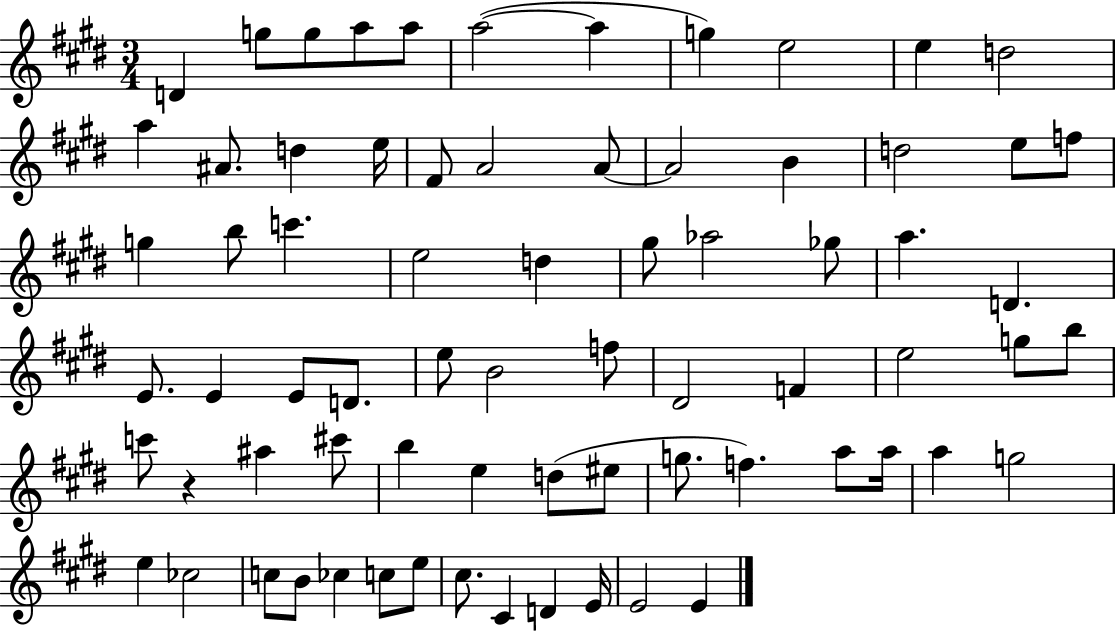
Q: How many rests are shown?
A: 1